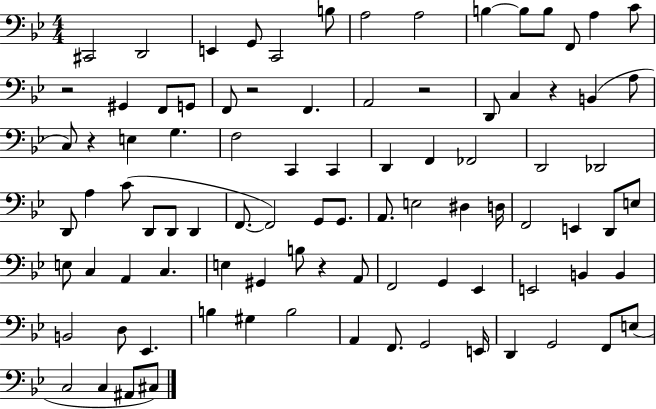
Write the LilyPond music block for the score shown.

{
  \clef bass
  \numericTimeSignature
  \time 4/4
  \key bes \major
  cis,2 d,2 | e,4 g,8 c,2 b8 | a2 a2 | b4~ b8 b8 f,8 a4 c'8 | \break r2 gis,4 f,8 g,8 | f,8 r2 f,4. | a,2 r2 | d,8 c4 r4 b,4( a8 | \break c8) r4 e4 g4. | f2 c,4 c,4 | d,4 f,4 fes,2 | d,2 des,2 | \break d,8 a4 c'8( d,8 d,8 d,4 | f,8.~ f,2) g,8 g,8. | a,8. e2 dis4 d16 | f,2 e,4 d,8 e8 | \break e8 c4 a,4 c4. | e4 gis,4 b8 r4 a,8 | f,2 g,4 ees,4 | e,2 b,4 b,4 | \break b,2 d8 ees,4. | b4 gis4 b2 | a,4 f,8. g,2 e,16 | d,4 g,2 f,8 e8( | \break c2 c4 ais,8 cis8) | \bar "|."
}